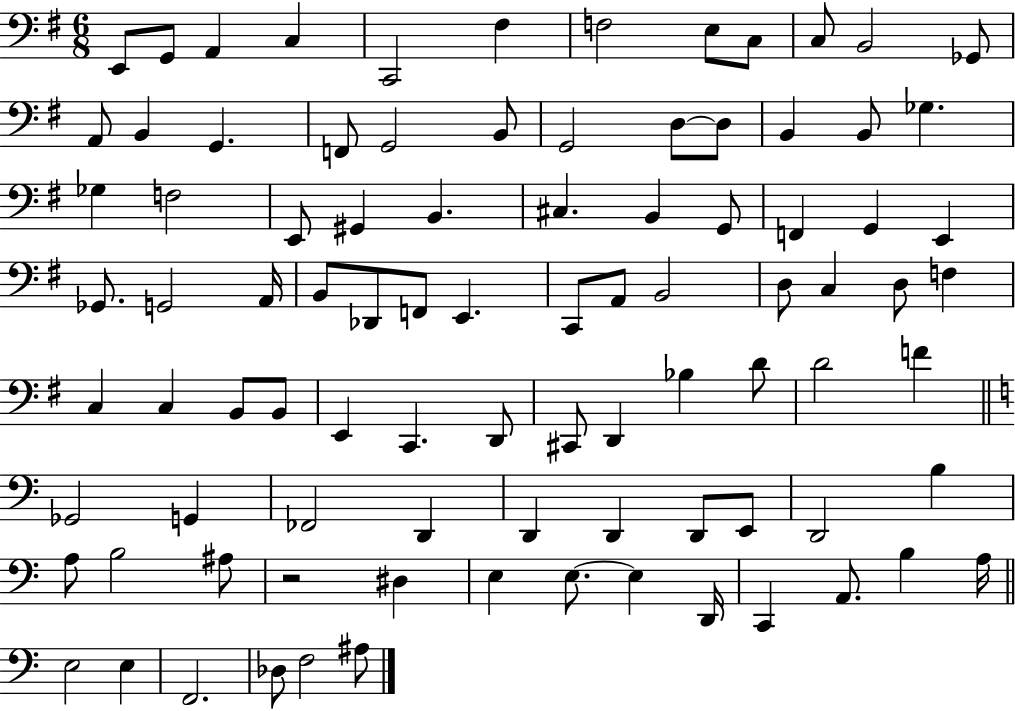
E2/e G2/e A2/q C3/q C2/h F#3/q F3/h E3/e C3/e C3/e B2/h Gb2/e A2/e B2/q G2/q. F2/e G2/h B2/e G2/h D3/e D3/e B2/q B2/e Gb3/q. Gb3/q F3/h E2/e G#2/q B2/q. C#3/q. B2/q G2/e F2/q G2/q E2/q Gb2/e. G2/h A2/s B2/e Db2/e F2/e E2/q. C2/e A2/e B2/h D3/e C3/q D3/e F3/q C3/q C3/q B2/e B2/e E2/q C2/q. D2/e C#2/e D2/q Bb3/q D4/e D4/h F4/q Gb2/h G2/q Fb2/h D2/q D2/q D2/q D2/e E2/e D2/h B3/q A3/e B3/h A#3/e R/h D#3/q E3/q E3/e. E3/q D2/s C2/q A2/e. B3/q A3/s E3/h E3/q F2/h. Db3/e F3/h A#3/e